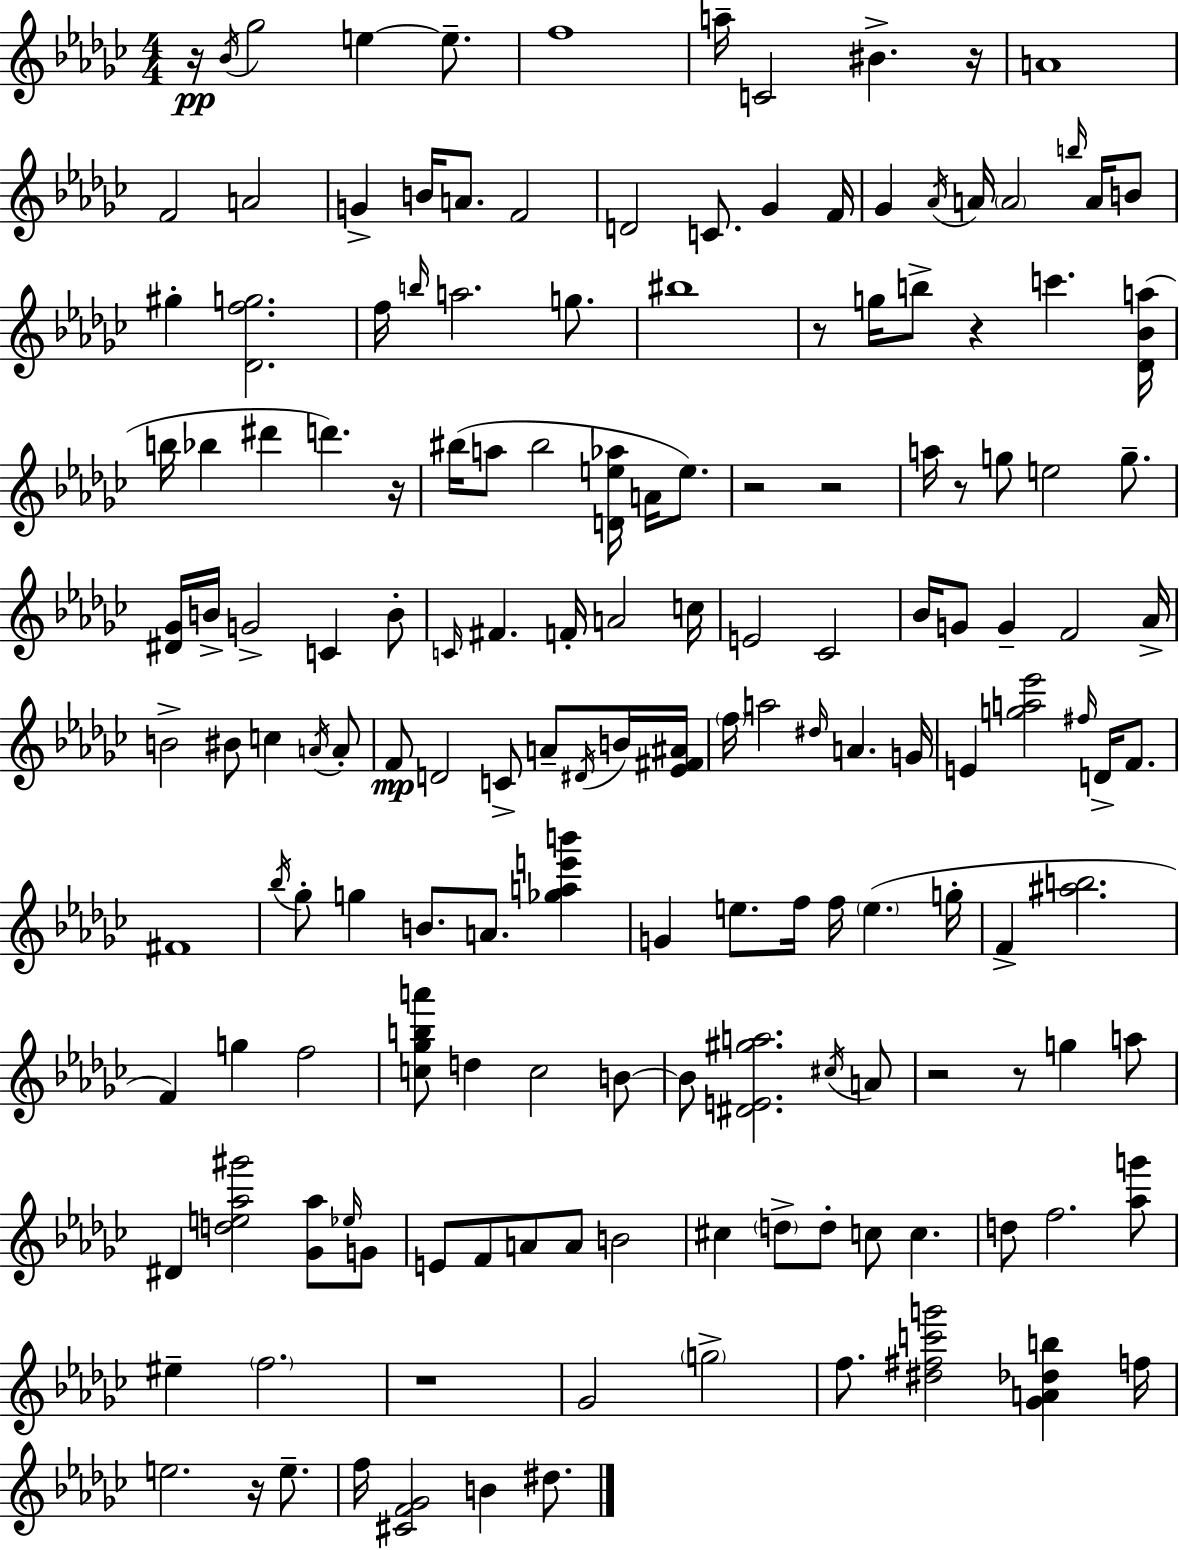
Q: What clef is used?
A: treble